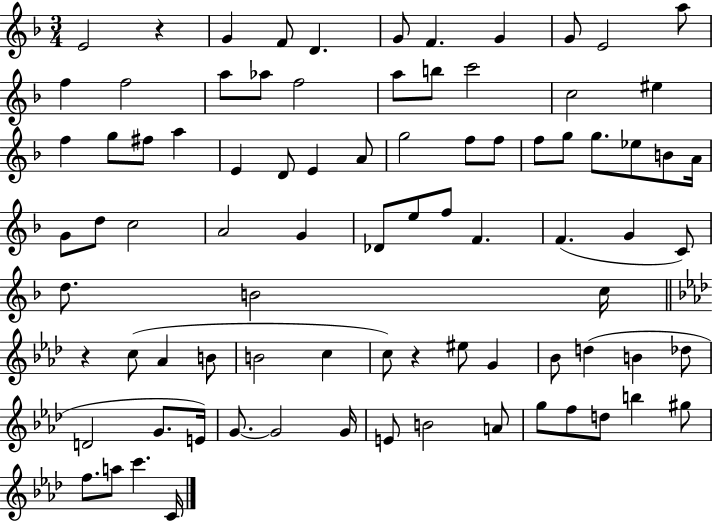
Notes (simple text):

E4/h R/q G4/q F4/e D4/q. G4/e F4/q. G4/q G4/e E4/h A5/e F5/q F5/h A5/e Ab5/e F5/h A5/e B5/e C6/h C5/h E#5/q F5/q G5/e F#5/e A5/q E4/q D4/e E4/q A4/e G5/h F5/e F5/e F5/e G5/e G5/e. Eb5/e B4/e A4/s G4/e D5/e C5/h A4/h G4/q Db4/e E5/e F5/e F4/q. F4/q. G4/q C4/e D5/e. B4/h C5/s R/q C5/e Ab4/q B4/e B4/h C5/q C5/e R/q E#5/e G4/q Bb4/e D5/q B4/q Db5/e D4/h G4/e. E4/s G4/e. G4/h G4/s E4/e B4/h A4/e G5/e F5/e D5/e B5/q G#5/e F5/e. A5/e C6/q. C4/s